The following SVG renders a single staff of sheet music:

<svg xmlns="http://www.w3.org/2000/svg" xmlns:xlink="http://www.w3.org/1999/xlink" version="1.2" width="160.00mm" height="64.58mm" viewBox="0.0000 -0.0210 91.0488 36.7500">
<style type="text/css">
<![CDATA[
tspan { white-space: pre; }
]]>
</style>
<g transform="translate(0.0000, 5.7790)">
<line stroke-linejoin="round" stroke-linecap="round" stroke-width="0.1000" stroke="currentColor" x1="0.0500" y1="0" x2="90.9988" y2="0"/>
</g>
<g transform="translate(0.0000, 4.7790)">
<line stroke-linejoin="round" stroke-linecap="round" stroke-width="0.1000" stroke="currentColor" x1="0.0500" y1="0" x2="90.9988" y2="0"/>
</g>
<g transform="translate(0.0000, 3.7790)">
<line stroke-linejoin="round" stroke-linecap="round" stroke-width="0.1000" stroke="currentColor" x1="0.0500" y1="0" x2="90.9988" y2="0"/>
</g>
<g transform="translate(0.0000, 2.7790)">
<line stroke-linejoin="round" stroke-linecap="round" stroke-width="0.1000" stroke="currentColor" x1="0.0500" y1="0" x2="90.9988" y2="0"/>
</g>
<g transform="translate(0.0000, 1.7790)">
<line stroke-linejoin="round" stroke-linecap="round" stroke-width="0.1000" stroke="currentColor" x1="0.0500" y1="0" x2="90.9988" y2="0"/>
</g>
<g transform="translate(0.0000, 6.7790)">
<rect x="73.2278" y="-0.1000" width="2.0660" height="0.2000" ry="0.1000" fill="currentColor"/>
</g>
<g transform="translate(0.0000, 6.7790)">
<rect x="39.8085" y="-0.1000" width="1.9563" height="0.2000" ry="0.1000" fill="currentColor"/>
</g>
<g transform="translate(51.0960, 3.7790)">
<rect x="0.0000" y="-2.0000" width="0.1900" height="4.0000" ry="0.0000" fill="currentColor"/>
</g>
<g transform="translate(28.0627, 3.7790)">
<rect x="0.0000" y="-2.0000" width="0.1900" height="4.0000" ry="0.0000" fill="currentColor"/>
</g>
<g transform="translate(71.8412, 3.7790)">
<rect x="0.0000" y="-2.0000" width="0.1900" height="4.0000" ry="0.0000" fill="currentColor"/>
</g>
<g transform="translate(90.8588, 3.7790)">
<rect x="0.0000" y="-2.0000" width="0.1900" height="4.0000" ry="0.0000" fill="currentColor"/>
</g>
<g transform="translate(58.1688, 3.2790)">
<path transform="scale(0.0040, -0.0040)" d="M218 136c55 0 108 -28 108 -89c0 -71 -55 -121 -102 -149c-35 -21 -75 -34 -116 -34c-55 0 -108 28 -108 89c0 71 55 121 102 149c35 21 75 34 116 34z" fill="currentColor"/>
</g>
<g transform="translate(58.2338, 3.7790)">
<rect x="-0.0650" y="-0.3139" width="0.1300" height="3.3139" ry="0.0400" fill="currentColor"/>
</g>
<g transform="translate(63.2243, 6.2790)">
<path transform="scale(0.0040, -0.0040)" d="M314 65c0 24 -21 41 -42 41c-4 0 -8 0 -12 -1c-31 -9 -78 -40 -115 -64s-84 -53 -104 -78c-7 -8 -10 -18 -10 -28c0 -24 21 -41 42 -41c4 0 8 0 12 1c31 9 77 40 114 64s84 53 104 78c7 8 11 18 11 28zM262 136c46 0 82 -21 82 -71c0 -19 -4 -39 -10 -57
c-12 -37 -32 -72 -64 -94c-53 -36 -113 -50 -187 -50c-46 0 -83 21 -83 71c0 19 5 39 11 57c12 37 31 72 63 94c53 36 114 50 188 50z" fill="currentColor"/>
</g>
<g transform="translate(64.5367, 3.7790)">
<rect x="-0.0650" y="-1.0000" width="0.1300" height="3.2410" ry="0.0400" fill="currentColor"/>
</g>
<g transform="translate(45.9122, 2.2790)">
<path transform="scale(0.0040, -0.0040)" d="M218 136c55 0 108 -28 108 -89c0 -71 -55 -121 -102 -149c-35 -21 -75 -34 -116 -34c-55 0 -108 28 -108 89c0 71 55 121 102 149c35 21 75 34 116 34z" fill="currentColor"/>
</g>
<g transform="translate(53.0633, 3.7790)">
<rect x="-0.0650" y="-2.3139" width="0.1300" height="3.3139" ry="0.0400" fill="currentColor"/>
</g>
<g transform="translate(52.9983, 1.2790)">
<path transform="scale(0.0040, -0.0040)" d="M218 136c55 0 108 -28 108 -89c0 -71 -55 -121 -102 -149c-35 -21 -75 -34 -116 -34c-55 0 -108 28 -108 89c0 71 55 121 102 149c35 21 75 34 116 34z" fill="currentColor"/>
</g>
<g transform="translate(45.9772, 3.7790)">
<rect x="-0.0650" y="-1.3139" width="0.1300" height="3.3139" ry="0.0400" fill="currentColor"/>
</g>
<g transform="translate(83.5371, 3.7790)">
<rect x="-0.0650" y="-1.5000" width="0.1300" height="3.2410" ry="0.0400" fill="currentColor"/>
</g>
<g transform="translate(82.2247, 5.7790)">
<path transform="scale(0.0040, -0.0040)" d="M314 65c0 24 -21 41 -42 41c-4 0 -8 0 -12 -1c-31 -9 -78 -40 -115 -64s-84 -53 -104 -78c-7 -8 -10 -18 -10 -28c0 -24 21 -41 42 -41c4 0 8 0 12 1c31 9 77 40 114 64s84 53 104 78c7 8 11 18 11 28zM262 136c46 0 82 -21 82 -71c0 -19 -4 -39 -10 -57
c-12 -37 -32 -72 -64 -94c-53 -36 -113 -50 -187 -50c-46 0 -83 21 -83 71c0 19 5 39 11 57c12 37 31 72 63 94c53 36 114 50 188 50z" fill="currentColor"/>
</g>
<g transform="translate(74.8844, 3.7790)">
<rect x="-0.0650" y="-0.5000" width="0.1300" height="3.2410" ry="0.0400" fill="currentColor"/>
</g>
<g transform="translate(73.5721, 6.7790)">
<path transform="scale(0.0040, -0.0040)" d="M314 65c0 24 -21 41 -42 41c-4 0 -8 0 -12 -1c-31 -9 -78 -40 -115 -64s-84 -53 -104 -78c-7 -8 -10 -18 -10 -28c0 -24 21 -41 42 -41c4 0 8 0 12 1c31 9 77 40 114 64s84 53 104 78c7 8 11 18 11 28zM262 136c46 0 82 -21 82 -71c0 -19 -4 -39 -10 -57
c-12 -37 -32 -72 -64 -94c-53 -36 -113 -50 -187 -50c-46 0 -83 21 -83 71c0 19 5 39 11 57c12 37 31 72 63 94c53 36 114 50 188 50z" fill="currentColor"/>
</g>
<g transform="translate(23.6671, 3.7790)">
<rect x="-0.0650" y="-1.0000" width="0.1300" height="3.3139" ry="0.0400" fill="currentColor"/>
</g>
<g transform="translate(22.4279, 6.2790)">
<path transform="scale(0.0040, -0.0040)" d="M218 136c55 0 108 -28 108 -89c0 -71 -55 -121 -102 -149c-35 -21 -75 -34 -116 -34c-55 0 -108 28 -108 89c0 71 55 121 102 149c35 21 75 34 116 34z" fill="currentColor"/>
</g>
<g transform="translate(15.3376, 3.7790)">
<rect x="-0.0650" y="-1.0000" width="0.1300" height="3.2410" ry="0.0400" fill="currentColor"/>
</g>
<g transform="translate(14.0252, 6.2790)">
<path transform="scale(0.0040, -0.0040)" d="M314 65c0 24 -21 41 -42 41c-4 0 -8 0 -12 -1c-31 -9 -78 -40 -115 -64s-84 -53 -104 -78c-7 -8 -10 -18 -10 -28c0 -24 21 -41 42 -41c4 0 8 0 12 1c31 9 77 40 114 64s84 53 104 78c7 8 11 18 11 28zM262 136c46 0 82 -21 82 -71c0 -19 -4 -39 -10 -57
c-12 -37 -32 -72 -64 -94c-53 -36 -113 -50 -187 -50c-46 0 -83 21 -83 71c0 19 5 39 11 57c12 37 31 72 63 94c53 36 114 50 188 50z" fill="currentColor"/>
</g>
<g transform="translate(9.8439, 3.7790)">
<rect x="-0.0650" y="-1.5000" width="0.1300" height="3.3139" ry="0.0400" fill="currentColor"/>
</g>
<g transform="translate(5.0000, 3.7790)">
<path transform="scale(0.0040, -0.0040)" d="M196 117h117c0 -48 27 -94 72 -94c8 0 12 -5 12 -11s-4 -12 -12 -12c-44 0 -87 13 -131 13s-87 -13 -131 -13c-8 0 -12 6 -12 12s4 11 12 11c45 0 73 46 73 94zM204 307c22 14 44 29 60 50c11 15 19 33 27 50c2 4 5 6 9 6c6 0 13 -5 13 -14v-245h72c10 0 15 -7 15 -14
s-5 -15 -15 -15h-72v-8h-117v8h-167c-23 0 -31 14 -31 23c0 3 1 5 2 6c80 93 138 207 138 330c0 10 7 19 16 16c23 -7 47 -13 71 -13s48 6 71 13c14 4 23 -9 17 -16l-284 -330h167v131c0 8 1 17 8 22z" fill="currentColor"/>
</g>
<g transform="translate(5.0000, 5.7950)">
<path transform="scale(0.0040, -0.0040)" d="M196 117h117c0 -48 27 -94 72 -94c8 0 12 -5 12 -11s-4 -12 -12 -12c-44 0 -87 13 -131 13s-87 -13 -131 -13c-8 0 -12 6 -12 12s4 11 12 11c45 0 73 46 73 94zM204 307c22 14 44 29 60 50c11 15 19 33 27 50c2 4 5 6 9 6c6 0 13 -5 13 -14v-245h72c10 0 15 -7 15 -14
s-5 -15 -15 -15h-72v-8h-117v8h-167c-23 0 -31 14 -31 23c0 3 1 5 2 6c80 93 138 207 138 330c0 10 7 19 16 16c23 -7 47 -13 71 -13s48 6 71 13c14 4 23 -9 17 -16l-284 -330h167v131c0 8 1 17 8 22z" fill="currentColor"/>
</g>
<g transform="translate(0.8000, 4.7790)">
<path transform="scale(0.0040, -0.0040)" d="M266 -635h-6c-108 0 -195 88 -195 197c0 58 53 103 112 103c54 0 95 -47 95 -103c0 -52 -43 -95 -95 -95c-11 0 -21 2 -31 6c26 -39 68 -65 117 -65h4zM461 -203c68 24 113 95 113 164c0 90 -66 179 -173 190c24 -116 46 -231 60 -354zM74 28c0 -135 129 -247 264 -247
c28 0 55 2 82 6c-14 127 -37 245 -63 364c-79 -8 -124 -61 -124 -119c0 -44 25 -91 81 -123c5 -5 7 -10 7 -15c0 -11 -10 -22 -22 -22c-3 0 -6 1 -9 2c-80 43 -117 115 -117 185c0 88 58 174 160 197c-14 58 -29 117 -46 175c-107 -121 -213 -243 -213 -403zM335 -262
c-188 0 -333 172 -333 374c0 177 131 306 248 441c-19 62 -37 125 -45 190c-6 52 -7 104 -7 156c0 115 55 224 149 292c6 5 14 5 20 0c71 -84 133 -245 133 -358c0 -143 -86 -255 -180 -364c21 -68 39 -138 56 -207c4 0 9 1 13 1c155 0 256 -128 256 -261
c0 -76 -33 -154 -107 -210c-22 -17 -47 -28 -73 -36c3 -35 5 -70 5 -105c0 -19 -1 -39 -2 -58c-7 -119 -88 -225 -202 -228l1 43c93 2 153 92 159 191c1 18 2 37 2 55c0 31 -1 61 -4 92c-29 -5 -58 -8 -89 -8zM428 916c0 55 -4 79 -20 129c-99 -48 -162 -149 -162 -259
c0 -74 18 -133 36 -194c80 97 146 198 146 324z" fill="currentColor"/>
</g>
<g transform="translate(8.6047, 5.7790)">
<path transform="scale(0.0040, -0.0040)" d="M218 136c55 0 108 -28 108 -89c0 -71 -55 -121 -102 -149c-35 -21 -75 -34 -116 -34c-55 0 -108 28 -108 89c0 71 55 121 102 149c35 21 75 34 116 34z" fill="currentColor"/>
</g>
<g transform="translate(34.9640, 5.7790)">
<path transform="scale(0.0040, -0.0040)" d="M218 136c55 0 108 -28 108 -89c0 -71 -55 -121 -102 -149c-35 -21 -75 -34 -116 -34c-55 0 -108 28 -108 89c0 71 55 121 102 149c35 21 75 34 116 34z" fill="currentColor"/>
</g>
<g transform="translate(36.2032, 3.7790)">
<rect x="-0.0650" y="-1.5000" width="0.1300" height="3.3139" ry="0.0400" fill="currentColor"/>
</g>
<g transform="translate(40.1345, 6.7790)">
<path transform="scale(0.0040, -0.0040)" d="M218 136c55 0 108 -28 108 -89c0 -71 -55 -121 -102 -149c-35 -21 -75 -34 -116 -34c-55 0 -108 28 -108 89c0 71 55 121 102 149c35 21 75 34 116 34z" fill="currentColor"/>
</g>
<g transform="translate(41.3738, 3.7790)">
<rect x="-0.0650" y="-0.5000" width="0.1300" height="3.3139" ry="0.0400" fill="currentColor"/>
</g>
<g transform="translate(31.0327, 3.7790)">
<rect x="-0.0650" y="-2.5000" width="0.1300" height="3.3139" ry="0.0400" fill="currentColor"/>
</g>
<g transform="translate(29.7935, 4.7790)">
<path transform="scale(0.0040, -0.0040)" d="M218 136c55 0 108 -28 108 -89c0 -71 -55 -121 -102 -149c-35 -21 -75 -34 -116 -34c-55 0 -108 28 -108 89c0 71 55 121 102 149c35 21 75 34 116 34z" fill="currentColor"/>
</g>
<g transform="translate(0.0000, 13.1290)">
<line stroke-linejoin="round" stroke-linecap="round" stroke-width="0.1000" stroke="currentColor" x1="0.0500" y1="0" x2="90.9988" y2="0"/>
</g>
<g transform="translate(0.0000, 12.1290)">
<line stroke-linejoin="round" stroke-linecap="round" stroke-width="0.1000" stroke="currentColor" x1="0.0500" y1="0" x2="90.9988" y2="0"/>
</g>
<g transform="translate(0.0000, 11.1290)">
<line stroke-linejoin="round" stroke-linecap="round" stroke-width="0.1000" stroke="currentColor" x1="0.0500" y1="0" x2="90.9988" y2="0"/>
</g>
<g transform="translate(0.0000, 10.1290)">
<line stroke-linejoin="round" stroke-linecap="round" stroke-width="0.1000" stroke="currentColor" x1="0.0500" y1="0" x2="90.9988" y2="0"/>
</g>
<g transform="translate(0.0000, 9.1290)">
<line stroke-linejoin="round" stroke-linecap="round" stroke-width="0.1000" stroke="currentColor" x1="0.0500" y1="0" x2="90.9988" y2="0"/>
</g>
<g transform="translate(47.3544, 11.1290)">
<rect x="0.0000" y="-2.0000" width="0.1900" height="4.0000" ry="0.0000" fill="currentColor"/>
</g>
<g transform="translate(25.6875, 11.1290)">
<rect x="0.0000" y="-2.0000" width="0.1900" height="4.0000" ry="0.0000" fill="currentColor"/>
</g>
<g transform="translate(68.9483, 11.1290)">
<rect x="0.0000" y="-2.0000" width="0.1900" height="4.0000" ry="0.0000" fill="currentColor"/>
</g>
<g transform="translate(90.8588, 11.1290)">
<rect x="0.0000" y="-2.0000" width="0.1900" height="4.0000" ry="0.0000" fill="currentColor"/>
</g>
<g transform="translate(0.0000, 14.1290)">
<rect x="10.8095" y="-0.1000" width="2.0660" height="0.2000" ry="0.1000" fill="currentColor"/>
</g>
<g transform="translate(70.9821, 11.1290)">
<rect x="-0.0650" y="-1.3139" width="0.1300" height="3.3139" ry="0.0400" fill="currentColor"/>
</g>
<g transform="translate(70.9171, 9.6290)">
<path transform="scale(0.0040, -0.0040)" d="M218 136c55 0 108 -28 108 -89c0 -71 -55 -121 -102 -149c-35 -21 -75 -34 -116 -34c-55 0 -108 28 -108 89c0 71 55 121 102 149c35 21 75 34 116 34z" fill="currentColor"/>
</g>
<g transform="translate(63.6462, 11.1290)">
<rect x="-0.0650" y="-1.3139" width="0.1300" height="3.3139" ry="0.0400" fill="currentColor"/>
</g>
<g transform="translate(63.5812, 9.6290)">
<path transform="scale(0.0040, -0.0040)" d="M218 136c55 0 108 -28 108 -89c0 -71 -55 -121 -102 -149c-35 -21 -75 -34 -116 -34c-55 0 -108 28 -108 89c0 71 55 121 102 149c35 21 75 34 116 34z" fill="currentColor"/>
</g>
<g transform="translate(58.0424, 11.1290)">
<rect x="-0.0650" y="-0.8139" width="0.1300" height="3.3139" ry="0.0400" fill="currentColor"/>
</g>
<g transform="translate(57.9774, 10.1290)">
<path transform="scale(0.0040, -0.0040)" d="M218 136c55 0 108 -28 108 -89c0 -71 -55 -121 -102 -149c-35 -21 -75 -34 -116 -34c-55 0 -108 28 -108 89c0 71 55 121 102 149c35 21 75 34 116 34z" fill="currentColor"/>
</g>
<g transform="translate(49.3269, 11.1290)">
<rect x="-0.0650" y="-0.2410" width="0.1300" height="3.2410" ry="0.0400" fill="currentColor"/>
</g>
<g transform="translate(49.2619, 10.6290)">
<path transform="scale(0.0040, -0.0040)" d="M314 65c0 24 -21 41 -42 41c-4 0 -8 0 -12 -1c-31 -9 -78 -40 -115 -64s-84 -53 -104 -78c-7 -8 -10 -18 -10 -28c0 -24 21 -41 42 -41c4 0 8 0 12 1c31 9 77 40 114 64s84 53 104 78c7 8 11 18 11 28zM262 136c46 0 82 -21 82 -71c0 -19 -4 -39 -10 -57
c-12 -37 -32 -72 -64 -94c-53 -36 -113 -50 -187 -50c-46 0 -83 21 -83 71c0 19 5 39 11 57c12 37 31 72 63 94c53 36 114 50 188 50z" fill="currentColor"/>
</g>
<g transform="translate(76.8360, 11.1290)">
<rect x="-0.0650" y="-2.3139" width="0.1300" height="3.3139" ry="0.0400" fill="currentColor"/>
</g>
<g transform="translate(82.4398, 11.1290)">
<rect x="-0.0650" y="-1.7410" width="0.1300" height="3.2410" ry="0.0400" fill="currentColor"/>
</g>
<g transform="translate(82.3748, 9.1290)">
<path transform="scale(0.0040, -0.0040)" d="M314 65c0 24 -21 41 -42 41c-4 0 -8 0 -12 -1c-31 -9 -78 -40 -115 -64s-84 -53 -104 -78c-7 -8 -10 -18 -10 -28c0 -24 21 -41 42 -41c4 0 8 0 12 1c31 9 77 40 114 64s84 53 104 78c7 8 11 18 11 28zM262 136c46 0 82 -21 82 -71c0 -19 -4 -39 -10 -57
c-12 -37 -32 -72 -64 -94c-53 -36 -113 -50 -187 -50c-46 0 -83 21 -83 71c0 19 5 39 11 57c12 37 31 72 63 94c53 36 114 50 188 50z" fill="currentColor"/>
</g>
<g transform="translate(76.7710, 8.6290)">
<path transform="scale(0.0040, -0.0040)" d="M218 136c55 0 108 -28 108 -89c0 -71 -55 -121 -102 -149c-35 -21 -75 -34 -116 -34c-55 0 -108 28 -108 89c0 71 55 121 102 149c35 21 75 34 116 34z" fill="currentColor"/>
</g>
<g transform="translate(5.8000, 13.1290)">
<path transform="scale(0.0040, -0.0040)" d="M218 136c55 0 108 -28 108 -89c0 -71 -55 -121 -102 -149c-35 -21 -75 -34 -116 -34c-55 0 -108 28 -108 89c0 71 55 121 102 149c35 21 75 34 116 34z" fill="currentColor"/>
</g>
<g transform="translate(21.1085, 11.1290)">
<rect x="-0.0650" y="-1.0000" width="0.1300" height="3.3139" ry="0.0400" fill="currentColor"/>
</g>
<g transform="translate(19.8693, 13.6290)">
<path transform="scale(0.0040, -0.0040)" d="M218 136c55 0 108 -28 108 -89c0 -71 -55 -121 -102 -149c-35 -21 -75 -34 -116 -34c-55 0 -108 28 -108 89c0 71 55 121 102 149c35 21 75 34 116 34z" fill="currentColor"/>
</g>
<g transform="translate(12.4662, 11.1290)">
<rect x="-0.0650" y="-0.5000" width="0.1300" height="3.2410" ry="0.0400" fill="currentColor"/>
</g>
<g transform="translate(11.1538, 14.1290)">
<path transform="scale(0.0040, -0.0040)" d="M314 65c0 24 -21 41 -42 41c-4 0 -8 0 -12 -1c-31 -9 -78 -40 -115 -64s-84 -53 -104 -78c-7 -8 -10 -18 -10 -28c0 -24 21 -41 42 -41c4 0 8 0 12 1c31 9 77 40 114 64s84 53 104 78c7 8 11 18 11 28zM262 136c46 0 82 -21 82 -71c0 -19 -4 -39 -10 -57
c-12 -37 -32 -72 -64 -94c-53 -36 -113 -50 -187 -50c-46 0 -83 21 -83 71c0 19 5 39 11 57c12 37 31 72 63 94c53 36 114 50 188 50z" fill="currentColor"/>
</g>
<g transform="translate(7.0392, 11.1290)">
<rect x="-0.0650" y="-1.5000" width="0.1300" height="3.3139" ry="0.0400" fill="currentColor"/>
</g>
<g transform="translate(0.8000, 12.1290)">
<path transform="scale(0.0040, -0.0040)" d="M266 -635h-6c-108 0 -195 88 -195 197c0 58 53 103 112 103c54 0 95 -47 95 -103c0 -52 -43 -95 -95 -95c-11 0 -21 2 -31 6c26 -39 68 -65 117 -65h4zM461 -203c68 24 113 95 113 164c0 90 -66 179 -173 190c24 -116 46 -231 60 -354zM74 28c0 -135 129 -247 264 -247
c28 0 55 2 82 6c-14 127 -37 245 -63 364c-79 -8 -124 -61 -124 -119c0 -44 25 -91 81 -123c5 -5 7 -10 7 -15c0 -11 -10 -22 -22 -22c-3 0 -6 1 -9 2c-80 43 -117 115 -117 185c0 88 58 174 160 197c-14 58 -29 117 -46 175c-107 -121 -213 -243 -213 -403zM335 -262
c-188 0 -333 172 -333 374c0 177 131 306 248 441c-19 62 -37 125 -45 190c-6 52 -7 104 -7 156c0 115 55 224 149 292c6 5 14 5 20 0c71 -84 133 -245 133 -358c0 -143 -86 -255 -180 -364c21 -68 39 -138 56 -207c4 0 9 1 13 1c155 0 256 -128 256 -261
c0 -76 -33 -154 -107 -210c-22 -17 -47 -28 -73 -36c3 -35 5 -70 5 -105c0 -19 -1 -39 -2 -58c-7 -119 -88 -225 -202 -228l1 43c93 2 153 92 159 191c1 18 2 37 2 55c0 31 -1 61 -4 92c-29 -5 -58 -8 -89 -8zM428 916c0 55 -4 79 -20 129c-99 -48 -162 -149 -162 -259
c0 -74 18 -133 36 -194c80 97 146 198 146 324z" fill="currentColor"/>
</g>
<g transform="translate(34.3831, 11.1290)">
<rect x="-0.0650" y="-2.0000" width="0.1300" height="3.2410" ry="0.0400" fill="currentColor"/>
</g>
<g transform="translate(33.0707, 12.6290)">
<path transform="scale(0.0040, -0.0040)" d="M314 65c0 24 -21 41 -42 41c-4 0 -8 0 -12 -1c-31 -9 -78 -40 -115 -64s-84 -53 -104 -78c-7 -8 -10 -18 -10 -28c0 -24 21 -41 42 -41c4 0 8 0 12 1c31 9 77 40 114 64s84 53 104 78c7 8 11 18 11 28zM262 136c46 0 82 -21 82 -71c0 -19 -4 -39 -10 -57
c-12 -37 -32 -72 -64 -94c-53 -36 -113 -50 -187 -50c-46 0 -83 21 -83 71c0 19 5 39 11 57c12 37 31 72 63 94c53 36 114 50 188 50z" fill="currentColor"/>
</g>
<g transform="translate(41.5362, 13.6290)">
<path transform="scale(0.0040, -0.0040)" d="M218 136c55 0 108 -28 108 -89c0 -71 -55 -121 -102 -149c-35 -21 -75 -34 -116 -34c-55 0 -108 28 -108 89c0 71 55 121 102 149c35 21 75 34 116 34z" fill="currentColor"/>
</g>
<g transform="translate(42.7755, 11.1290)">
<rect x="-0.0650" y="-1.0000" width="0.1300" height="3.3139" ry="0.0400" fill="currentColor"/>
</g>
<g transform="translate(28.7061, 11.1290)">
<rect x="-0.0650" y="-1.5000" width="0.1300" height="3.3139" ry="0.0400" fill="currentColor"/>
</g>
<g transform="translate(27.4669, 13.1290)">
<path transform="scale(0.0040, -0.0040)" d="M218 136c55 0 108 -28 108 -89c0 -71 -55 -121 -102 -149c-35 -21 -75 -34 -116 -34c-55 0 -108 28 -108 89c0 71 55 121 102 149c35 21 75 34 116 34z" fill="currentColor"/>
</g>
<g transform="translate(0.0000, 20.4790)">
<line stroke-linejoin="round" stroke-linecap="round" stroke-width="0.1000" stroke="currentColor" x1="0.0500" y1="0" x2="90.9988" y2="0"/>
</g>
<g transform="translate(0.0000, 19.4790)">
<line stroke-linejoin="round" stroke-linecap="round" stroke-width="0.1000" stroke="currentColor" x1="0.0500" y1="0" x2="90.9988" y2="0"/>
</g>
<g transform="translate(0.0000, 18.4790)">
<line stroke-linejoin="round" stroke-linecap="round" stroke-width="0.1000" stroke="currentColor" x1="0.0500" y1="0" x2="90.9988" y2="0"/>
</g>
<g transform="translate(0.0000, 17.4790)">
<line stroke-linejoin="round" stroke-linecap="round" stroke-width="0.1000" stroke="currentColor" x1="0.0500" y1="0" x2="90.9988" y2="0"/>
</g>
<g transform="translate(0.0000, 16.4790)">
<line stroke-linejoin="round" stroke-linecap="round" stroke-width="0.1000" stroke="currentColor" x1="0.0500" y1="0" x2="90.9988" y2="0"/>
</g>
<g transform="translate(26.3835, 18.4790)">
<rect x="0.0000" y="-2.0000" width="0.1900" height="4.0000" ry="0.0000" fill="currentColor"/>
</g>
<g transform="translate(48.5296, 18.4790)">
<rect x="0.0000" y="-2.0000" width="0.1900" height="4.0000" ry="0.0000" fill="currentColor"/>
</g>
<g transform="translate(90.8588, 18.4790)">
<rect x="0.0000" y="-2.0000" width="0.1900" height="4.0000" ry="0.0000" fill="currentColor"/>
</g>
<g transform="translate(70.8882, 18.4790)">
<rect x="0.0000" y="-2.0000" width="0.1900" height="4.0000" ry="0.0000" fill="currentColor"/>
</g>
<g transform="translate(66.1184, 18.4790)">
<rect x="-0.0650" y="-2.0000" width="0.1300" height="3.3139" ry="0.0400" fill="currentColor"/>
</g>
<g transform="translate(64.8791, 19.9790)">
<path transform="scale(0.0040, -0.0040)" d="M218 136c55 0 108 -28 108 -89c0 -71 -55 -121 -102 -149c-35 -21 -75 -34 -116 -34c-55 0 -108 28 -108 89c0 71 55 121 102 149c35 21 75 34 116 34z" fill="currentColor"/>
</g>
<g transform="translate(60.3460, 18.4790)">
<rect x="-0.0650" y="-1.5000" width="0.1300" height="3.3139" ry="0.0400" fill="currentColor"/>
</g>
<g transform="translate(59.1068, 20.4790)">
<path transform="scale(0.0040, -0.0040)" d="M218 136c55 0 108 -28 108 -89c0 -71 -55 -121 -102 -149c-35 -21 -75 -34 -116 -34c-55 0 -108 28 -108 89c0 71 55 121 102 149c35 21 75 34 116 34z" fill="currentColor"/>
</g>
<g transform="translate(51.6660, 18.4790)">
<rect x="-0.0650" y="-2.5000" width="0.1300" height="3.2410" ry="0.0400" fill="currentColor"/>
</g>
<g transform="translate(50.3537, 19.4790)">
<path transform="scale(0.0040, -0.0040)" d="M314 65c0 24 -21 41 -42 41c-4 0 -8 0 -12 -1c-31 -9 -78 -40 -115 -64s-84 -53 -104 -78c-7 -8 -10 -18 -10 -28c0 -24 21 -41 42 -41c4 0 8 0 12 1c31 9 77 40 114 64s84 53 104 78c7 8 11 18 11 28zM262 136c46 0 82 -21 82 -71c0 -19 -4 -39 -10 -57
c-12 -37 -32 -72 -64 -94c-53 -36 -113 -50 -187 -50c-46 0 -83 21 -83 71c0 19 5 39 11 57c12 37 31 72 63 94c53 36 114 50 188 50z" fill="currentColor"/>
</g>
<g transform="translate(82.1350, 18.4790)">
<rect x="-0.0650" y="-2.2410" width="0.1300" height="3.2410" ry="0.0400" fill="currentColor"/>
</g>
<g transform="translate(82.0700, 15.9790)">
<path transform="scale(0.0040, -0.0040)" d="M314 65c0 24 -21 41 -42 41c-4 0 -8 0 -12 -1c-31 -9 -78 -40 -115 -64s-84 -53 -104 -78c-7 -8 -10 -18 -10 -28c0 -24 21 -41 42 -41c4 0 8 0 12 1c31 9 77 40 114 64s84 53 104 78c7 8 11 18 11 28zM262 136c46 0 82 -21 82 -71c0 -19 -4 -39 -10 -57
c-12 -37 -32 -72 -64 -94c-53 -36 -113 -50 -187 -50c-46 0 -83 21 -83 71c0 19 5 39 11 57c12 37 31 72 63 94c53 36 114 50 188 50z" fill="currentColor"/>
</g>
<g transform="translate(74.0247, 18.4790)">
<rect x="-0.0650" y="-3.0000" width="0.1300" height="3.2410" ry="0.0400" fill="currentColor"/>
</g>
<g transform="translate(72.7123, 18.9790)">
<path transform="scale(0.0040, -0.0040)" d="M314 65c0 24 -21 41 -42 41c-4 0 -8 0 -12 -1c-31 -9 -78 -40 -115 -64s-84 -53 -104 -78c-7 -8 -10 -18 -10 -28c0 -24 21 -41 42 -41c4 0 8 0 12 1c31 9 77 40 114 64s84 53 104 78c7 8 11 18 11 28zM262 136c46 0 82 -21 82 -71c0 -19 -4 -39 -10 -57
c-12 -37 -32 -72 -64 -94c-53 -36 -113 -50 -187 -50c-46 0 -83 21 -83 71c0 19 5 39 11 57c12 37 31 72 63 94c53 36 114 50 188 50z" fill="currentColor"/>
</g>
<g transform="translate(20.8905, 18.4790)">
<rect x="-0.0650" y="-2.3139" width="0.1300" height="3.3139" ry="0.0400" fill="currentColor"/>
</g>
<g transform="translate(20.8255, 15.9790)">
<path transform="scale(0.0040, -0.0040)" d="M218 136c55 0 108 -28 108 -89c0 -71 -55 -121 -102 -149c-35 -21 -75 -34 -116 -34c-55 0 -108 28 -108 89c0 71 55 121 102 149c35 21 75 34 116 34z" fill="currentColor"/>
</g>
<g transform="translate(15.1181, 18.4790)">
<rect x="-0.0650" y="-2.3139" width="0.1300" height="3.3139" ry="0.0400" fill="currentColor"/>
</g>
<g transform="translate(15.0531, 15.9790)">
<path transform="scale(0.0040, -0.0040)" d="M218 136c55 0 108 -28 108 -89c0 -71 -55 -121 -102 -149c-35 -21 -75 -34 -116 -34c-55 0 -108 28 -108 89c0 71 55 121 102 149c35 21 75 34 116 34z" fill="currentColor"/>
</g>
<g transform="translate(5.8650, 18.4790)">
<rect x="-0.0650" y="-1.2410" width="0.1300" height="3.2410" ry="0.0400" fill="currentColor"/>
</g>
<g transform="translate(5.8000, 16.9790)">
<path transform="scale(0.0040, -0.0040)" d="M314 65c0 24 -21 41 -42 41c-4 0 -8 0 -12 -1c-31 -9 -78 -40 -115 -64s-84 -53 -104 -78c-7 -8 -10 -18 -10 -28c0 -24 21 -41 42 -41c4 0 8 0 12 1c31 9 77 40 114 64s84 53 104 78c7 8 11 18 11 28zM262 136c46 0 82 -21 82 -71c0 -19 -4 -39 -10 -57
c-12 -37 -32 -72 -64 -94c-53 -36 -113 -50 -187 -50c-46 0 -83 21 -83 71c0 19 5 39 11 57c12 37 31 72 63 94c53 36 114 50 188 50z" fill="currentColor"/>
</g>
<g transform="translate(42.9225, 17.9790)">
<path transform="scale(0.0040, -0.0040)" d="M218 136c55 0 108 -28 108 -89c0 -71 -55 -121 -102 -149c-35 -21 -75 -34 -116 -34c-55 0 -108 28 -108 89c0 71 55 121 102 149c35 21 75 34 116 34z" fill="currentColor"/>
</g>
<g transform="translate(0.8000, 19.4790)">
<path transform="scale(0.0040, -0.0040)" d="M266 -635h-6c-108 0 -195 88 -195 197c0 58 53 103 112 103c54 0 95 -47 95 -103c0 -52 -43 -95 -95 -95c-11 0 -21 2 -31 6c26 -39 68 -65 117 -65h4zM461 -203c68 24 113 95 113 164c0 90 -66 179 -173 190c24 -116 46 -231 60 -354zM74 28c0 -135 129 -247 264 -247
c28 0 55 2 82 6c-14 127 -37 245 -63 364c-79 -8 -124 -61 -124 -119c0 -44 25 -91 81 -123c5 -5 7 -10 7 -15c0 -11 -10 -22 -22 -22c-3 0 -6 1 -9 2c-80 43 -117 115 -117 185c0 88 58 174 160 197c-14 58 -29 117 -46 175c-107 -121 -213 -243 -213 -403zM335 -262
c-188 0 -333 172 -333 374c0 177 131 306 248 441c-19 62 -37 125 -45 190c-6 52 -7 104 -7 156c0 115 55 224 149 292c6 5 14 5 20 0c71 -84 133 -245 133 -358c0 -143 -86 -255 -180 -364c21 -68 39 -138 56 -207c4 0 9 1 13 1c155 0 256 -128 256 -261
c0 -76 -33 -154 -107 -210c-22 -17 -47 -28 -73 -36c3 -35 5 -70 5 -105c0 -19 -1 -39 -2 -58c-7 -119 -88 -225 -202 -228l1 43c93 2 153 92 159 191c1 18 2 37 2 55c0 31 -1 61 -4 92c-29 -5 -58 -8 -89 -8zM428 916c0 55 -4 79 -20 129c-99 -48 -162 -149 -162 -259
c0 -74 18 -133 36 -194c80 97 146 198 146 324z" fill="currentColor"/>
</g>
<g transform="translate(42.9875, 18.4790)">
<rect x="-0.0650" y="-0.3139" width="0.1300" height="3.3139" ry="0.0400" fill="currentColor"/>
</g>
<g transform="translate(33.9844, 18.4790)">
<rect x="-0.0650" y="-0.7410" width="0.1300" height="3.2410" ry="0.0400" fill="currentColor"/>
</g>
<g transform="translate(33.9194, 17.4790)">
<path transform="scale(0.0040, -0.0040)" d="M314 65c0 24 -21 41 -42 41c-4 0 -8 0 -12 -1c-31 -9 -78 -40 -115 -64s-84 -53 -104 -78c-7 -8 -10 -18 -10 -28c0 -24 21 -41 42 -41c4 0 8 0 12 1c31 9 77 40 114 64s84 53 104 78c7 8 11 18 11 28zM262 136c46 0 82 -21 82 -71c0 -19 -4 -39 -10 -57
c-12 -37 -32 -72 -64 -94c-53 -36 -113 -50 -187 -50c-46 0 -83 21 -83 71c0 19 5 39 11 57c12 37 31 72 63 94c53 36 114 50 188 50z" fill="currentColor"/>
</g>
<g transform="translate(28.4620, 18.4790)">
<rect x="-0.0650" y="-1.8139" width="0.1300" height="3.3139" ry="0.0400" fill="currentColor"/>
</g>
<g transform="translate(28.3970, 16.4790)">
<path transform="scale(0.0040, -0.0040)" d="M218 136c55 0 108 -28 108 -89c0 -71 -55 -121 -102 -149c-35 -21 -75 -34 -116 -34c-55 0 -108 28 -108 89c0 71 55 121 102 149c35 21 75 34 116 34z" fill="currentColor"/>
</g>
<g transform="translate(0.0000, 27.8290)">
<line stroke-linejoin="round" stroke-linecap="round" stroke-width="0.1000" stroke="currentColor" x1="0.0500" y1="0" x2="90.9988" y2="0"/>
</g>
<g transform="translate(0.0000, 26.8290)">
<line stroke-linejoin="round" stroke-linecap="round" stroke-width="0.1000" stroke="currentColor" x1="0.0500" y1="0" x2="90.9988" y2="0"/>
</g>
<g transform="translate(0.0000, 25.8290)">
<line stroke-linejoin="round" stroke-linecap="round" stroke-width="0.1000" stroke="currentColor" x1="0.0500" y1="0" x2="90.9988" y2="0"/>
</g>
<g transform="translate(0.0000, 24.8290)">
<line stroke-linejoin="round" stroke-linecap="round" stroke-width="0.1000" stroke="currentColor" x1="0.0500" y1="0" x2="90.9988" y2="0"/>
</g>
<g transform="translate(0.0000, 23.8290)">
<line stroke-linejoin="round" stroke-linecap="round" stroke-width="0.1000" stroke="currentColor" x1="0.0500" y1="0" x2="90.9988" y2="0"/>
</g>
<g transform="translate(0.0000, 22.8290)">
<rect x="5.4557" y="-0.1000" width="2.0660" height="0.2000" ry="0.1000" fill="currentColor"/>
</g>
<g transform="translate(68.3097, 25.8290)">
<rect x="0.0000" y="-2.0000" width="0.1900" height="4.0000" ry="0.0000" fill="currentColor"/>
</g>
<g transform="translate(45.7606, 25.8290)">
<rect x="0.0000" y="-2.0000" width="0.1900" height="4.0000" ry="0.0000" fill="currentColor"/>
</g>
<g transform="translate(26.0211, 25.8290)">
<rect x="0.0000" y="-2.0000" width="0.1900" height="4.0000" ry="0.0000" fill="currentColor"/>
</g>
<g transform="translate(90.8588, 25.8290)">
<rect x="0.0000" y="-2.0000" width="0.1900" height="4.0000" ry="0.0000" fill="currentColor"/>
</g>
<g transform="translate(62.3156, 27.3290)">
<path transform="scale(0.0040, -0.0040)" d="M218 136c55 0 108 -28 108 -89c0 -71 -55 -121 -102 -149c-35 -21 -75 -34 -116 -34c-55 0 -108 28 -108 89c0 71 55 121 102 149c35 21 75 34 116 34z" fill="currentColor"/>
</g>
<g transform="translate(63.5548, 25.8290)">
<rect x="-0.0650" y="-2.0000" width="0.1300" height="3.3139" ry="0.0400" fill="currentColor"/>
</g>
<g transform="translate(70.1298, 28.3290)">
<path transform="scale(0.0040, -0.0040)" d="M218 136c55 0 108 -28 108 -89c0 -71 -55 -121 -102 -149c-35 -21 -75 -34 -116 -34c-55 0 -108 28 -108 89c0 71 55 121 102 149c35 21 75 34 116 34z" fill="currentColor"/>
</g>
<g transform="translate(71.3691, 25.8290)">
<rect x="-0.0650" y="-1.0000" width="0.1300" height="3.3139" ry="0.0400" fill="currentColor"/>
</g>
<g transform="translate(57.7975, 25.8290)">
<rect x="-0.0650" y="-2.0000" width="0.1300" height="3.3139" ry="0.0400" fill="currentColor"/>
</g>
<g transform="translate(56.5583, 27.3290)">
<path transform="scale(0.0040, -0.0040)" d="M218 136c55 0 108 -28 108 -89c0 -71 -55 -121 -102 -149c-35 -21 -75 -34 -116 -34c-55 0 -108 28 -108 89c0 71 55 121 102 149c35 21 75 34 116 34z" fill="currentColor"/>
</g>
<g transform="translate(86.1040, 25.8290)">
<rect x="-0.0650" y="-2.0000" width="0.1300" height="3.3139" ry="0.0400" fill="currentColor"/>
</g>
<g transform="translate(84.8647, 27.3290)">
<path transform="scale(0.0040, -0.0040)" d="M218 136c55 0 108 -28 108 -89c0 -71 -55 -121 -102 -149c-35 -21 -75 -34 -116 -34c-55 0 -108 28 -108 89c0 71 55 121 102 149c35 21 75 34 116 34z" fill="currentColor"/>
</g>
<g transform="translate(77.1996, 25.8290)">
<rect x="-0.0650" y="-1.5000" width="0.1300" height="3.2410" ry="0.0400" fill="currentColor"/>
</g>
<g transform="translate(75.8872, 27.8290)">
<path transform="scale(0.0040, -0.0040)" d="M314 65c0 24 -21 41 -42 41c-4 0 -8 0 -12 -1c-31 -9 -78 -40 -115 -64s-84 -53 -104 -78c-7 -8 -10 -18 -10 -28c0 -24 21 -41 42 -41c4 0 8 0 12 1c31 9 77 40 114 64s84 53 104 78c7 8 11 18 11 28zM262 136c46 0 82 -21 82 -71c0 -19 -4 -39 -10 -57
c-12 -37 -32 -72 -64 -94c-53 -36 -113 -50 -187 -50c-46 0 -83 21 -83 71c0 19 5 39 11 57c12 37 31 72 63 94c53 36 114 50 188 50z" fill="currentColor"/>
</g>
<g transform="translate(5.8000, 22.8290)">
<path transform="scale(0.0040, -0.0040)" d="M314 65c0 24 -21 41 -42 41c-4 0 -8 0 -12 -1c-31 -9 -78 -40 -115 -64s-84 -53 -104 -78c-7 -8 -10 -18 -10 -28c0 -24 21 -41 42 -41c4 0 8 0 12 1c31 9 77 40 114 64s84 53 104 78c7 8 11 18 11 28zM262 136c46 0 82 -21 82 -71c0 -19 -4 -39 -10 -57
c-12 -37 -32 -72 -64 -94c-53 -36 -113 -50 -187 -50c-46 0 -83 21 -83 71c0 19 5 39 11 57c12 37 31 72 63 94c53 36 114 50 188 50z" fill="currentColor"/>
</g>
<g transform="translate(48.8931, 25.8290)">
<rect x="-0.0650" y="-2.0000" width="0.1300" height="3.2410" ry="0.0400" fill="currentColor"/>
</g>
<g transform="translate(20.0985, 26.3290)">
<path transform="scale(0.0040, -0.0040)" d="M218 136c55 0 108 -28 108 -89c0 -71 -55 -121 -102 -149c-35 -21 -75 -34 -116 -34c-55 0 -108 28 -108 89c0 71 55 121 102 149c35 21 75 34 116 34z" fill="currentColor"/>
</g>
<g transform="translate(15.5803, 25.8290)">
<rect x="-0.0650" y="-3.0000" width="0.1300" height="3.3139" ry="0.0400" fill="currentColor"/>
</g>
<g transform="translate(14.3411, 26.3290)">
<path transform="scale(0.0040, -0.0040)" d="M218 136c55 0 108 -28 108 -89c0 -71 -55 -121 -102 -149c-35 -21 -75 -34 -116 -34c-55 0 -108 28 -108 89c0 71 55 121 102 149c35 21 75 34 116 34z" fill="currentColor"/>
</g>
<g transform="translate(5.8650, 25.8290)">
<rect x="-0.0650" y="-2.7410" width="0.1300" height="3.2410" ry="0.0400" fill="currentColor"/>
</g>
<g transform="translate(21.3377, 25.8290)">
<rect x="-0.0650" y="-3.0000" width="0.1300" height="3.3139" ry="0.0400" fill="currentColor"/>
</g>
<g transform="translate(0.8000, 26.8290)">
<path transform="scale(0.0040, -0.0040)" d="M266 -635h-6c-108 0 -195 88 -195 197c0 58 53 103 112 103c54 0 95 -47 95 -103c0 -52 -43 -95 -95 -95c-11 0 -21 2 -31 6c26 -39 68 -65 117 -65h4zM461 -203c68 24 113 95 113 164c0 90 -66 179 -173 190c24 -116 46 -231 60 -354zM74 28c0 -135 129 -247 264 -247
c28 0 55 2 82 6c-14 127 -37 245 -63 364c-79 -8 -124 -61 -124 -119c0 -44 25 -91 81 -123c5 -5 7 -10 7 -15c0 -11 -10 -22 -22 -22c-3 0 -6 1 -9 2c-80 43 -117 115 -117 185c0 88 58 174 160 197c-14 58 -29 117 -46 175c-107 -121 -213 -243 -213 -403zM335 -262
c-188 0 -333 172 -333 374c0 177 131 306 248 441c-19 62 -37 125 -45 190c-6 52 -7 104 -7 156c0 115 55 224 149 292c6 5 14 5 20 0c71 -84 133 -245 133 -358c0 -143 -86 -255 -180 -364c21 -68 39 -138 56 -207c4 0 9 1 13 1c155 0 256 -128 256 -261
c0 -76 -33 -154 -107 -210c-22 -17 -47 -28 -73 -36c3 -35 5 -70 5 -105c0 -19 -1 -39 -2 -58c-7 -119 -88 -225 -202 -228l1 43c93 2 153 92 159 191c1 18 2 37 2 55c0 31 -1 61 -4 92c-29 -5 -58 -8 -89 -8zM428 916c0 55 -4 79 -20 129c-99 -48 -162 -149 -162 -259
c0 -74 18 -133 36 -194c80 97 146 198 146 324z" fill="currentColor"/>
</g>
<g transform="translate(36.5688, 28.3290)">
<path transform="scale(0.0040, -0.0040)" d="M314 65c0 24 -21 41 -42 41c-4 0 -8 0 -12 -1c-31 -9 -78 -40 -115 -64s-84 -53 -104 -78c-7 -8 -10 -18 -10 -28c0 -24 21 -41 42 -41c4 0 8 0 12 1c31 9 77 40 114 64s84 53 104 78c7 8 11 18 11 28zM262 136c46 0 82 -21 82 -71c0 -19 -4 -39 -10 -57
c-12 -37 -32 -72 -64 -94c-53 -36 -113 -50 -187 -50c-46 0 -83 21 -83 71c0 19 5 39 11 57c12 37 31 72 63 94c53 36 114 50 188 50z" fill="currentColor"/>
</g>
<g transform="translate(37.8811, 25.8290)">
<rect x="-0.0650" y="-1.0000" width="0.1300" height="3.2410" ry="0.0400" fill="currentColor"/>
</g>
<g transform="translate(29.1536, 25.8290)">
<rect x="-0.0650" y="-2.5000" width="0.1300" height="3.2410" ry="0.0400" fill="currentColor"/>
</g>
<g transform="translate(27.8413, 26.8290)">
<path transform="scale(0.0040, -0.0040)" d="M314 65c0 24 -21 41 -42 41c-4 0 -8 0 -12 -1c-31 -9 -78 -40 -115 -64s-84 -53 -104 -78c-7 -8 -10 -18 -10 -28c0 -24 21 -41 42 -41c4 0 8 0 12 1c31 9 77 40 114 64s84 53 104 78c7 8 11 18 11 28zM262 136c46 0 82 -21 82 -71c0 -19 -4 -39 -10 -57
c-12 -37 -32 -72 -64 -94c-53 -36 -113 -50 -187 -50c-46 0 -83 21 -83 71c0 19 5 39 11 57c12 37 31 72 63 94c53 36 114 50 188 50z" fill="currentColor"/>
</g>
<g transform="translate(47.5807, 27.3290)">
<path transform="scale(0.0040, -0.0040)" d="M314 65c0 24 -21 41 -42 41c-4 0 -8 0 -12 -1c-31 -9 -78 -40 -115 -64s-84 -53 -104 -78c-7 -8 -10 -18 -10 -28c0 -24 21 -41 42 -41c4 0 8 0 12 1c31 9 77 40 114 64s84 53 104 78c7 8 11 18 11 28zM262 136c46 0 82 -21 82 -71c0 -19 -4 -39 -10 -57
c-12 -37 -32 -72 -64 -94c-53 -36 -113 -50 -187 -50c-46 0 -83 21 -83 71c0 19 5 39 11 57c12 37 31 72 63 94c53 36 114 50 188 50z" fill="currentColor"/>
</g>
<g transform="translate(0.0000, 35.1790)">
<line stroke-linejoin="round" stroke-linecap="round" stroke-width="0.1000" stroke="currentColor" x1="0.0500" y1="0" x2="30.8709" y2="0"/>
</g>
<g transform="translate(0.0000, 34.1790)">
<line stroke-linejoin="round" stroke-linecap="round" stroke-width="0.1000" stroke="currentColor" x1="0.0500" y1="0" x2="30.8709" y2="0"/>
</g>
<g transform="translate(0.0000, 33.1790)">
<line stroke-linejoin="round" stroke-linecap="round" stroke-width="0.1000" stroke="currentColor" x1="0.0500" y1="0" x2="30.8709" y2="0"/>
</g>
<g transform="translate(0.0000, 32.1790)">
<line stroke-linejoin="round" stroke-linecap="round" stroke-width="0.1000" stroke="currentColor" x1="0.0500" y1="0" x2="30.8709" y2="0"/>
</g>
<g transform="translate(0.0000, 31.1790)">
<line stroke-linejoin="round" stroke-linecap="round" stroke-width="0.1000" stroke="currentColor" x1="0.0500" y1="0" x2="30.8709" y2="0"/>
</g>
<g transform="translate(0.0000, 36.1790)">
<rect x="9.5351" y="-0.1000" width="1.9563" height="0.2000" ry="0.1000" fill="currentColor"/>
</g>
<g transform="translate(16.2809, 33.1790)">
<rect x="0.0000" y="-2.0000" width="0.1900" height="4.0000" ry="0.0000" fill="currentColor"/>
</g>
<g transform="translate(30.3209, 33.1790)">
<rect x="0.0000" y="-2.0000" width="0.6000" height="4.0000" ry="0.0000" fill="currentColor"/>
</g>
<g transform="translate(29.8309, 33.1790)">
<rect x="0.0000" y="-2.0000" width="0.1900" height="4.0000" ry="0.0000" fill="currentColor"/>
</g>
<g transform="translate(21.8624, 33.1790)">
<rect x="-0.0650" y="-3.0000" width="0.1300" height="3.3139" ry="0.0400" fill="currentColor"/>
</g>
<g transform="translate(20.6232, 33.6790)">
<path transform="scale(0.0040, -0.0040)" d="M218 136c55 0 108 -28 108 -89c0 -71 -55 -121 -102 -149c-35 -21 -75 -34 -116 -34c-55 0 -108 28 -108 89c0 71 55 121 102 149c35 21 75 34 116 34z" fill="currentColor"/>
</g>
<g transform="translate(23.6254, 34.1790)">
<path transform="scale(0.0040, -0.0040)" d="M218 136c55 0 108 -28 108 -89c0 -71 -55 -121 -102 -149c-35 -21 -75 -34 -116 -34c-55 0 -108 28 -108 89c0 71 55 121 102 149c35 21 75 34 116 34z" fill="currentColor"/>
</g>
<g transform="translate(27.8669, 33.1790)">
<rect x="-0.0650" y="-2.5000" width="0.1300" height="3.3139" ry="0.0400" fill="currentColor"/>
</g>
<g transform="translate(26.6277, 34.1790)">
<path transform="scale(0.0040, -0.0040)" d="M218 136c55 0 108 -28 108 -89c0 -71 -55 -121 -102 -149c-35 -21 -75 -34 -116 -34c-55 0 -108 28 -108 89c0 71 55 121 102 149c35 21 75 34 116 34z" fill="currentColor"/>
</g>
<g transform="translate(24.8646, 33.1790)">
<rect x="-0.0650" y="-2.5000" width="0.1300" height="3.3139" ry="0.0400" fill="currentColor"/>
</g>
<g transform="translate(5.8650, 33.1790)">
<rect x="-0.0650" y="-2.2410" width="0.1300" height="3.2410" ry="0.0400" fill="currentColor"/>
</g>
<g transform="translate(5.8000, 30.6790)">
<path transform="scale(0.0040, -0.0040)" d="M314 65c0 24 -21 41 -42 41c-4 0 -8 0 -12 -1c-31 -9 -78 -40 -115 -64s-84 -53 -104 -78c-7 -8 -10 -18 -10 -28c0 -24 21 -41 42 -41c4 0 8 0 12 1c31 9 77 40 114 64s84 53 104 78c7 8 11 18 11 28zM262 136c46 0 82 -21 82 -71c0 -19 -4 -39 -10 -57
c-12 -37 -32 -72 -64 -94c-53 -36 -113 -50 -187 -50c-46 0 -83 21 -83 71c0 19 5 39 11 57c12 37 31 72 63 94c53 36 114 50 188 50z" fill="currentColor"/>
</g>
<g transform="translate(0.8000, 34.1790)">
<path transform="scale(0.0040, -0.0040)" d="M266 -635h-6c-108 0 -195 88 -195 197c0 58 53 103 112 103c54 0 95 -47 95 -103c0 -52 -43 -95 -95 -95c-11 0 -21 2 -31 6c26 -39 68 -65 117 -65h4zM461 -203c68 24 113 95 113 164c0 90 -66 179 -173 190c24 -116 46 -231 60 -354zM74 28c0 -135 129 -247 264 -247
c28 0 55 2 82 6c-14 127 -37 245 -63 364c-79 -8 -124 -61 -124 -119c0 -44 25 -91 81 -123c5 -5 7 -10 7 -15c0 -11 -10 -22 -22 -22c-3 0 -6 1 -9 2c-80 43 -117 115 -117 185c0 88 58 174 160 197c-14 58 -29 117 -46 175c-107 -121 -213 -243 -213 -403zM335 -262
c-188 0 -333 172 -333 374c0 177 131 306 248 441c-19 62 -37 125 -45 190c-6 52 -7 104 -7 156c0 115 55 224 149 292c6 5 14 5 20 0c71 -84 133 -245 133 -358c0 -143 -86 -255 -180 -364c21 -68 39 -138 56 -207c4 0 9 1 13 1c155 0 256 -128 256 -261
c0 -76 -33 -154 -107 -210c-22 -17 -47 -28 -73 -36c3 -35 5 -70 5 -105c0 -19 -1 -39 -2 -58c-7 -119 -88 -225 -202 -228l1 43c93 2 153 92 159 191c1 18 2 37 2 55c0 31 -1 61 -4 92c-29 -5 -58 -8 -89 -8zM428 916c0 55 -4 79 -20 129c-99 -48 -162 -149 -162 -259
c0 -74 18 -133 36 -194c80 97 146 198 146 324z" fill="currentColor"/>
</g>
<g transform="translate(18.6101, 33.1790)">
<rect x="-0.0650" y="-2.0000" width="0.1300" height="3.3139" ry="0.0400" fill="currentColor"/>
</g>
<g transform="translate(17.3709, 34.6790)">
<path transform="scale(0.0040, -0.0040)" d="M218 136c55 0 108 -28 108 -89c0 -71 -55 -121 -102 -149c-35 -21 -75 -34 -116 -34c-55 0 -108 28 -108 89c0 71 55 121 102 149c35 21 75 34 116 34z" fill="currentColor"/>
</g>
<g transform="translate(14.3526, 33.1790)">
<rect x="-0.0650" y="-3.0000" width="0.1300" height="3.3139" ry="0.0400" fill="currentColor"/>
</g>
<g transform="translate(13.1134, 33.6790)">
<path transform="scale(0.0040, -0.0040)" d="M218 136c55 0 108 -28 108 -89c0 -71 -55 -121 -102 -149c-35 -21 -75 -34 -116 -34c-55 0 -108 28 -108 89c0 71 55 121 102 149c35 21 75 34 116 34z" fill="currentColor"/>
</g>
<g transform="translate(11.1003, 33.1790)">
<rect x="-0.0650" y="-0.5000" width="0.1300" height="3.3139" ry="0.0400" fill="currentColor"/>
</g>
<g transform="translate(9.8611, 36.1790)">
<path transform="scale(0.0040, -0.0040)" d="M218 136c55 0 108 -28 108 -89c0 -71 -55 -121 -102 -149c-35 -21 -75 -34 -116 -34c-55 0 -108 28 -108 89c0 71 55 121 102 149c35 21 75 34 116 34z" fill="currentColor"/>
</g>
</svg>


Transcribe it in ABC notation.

X:1
T:
M:4/4
L:1/8
K:C
E2 D4 D2 | G2 E2 C2 e2 | g2 c2 D4 | C4 E4 |
E2 C4 D2 | E2 F4 D2 | c4 d2 e2 | e2 g2 f4 |
e4 g2 g2 | f2 d4 c2 | G4 E2 F2 | A4 g4 |
a4 A2 A2 | G4 D4 | F4 F2 F2 | D2 E4 F2 |
g4 C2 A2 | F2 A2 G2 G2 |]